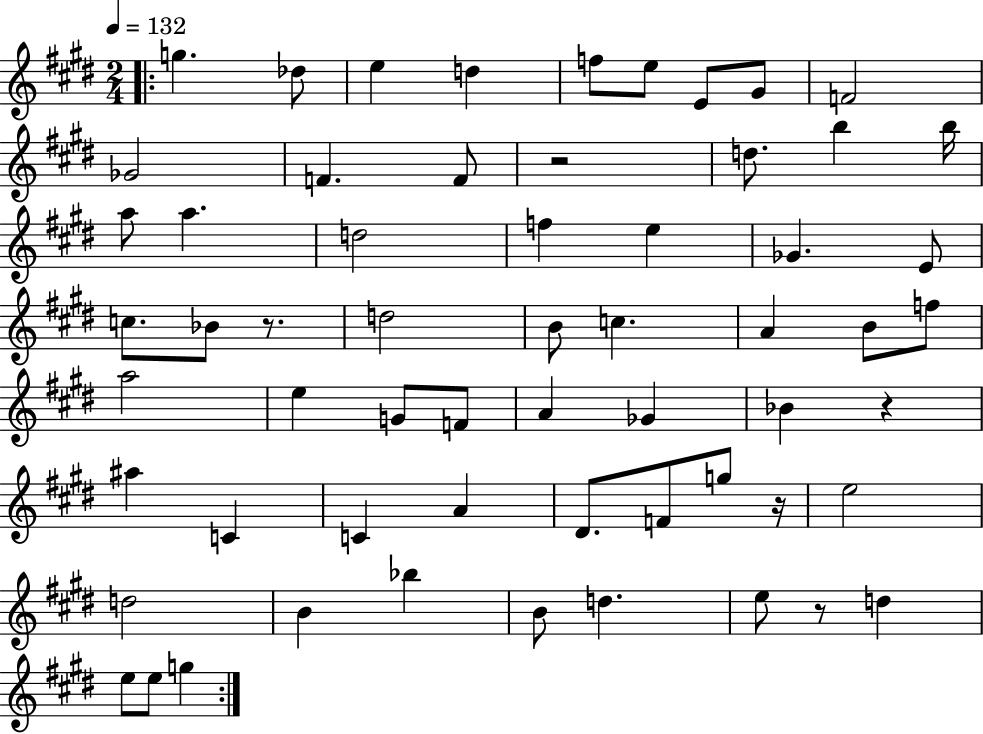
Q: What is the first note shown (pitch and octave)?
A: G5